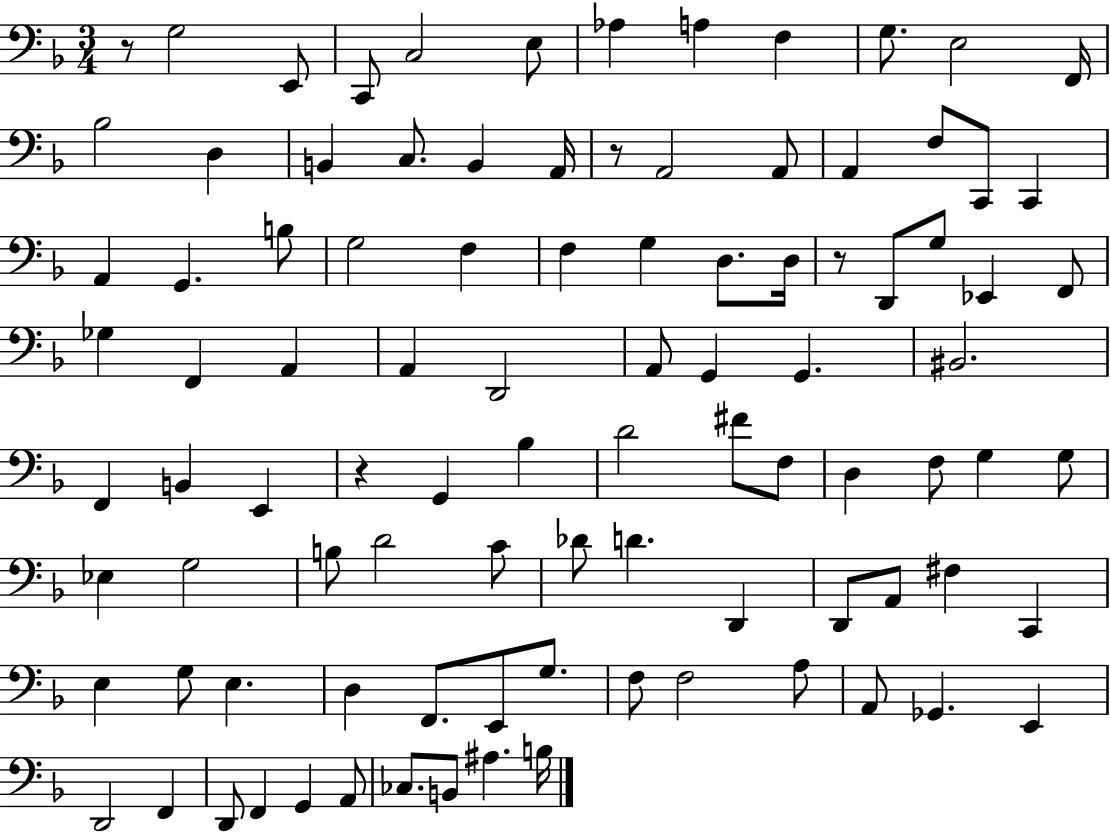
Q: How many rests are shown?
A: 4